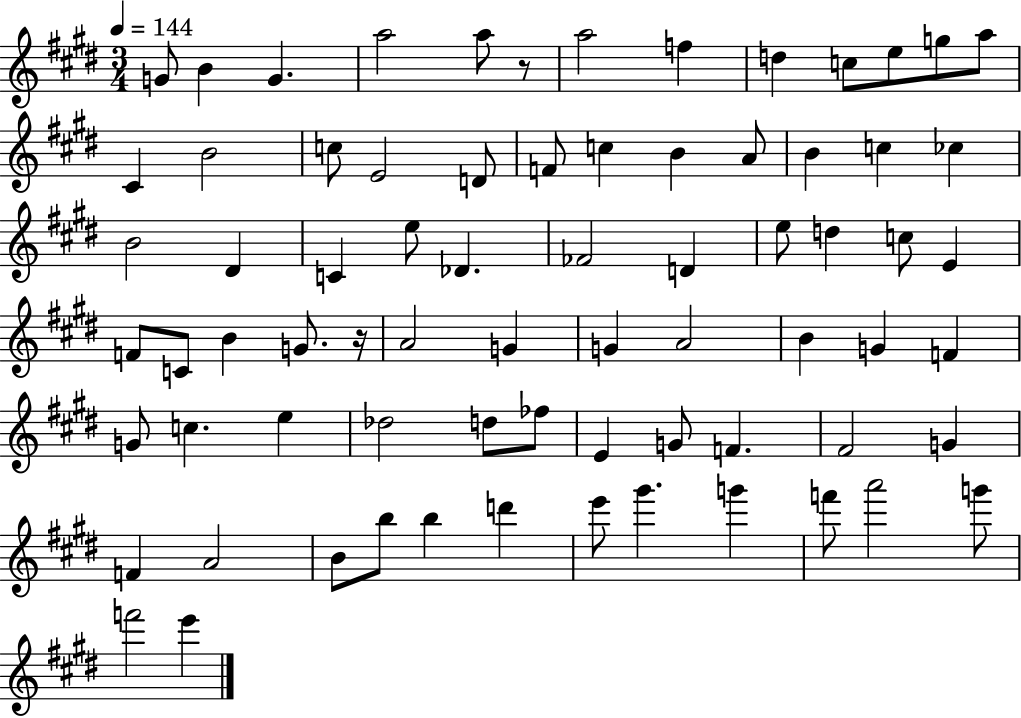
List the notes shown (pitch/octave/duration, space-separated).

G4/e B4/q G4/q. A5/h A5/e R/e A5/h F5/q D5/q C5/e E5/e G5/e A5/e C#4/q B4/h C5/e E4/h D4/e F4/e C5/q B4/q A4/e B4/q C5/q Cb5/q B4/h D#4/q C4/q E5/e Db4/q. Fb4/h D4/q E5/e D5/q C5/e E4/q F4/e C4/e B4/q G4/e. R/s A4/h G4/q G4/q A4/h B4/q G4/q F4/q G4/e C5/q. E5/q Db5/h D5/e Fb5/e E4/q G4/e F4/q. F#4/h G4/q F4/q A4/h B4/e B5/e B5/q D6/q E6/e G#6/q. G6/q F6/e A6/h G6/e F6/h E6/q